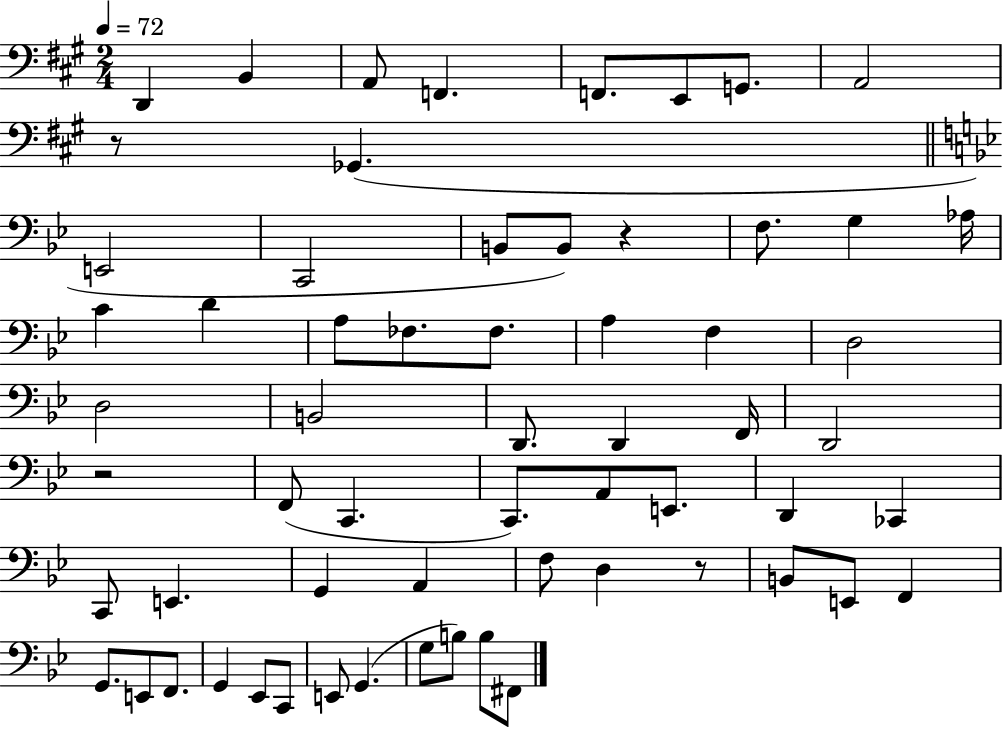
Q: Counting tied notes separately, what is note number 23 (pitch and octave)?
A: F3